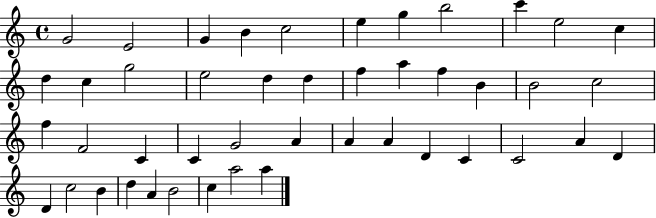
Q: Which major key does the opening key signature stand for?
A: C major